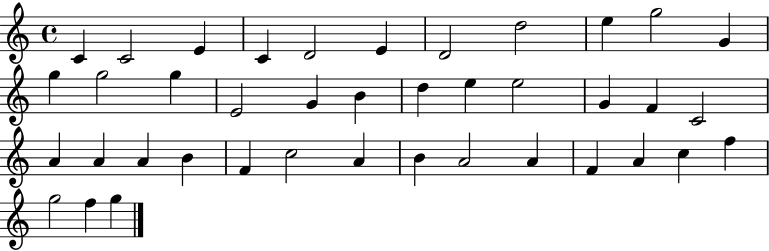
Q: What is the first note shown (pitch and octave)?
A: C4